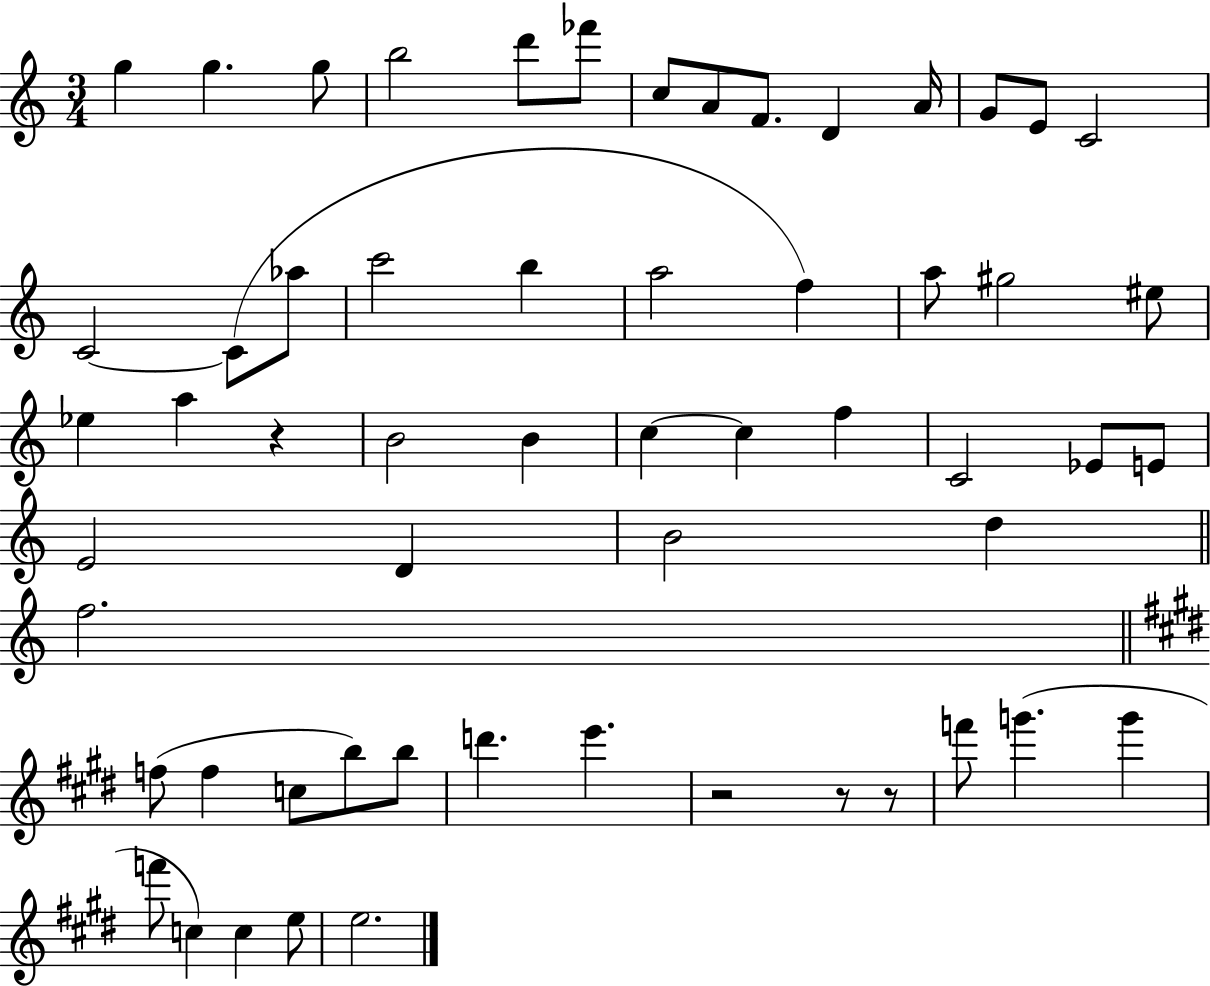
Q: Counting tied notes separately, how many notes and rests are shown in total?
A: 58